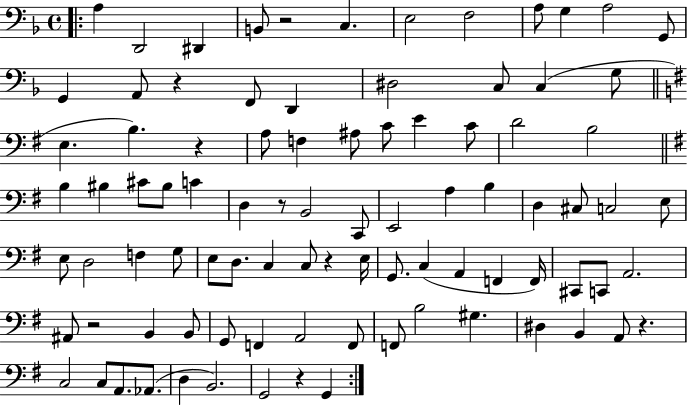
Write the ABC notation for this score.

X:1
T:
M:C
L:1/8
K:F clef=bass
|: A,2 D,,4 ^D,,2 | =B,, z4 C,3 | E,4 F,4 | A, G,2 A,4 G,, |
G,,2 A,, z2 F,, D,,2 | ^D,4 C, (C,2 G, ||
K:G clef=bass
E,3 B,3) z2 | A, =F,2 ^A, C E2 C | D4 B,4 ||
K:Em clef=bass
B,2 ^B,2 ^C ^B, =C2 | D,2 z B,,4 C,, | E,,4 A,2 B,2 | D,2 ^C, =C,4 E, |
E, D,4 =F,2 G, | E, D,3/2 C,2 C, z2 E,/2 | G,,3/2 (C,2 A,,2 =F,,2 =F,,/2) | ^C,, =C,, A,,6 |
^A,, z4 B,,2 B,, | G,, =F,,2 A,,4 =F,, | =F,, B,4 ^G,3 | ^D,2 B,,2 A,, z3 |
C,4 C, A,,3/2 (_A,,3/2 | D,2 B,,6) | G,,4 z2 G,,2 :|